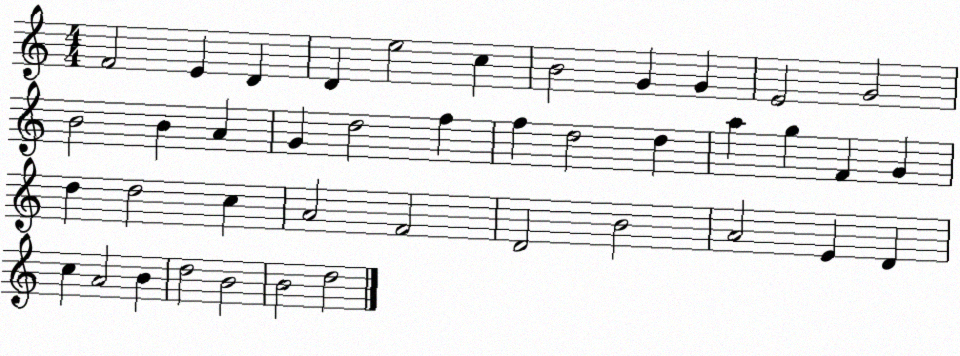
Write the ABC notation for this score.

X:1
T:
M:4/4
L:1/8
K:C
F4 E2 D2 | D2 e4 c2 | B4 G2 G2 | E4 G4 |
B4 B2 A2 | G2 d4 f2 | f2 d4 d2 | a2 g2 F2 G2 |
d2 d4 c2 | A4 F4 | D4 B4 | A4 E2 D2 |
c2 A4 B2 | d4 B4 | B4 d4 |]